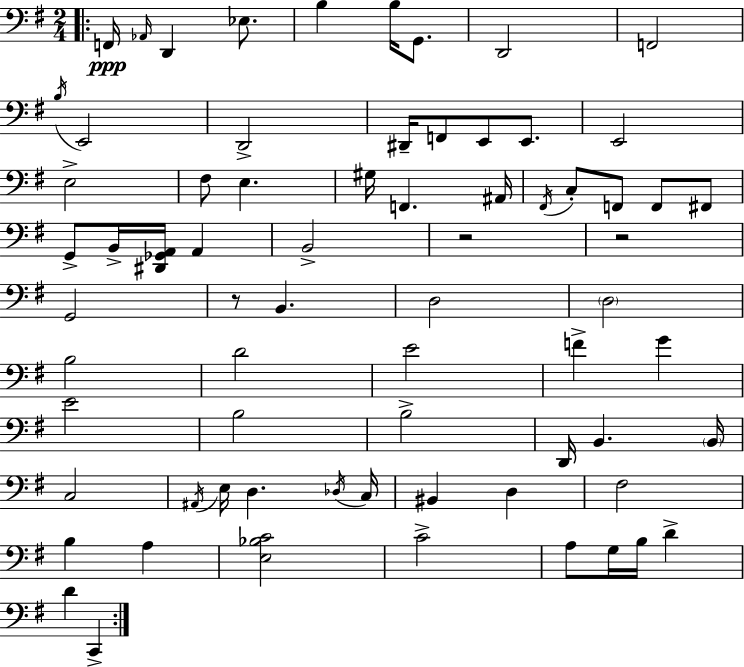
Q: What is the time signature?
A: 2/4